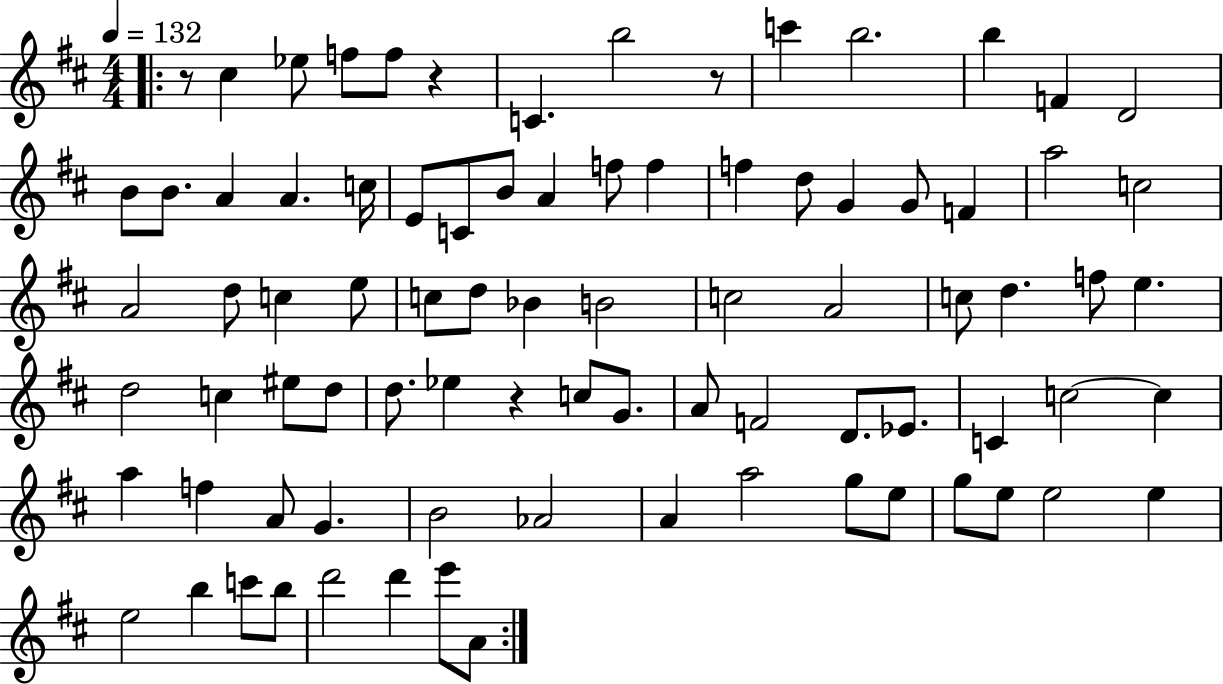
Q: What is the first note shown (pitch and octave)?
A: C#5